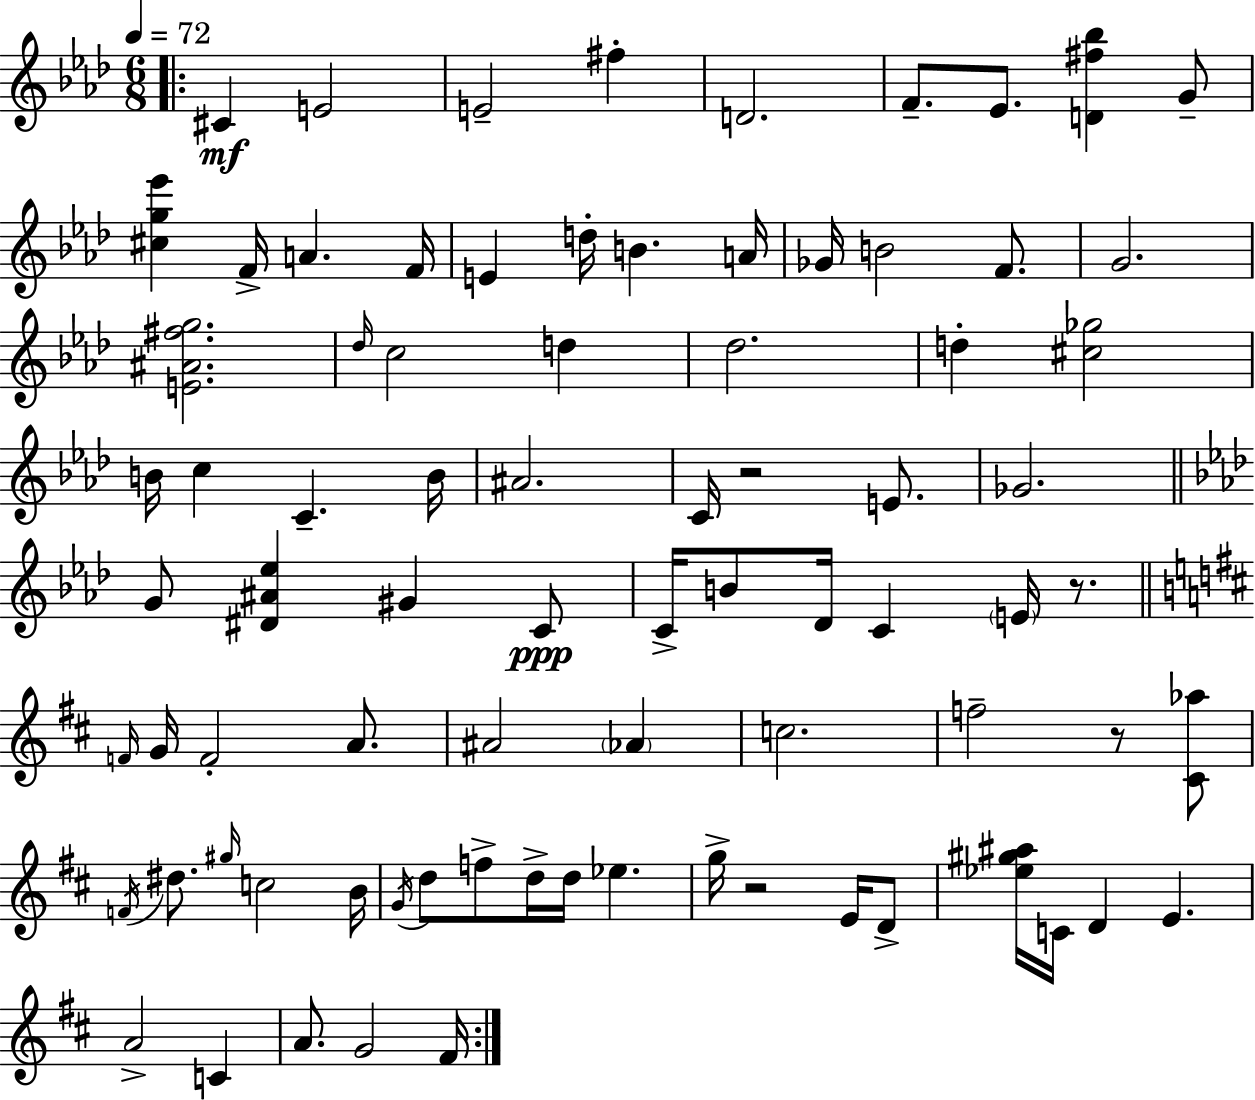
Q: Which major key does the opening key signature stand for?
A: Ab major